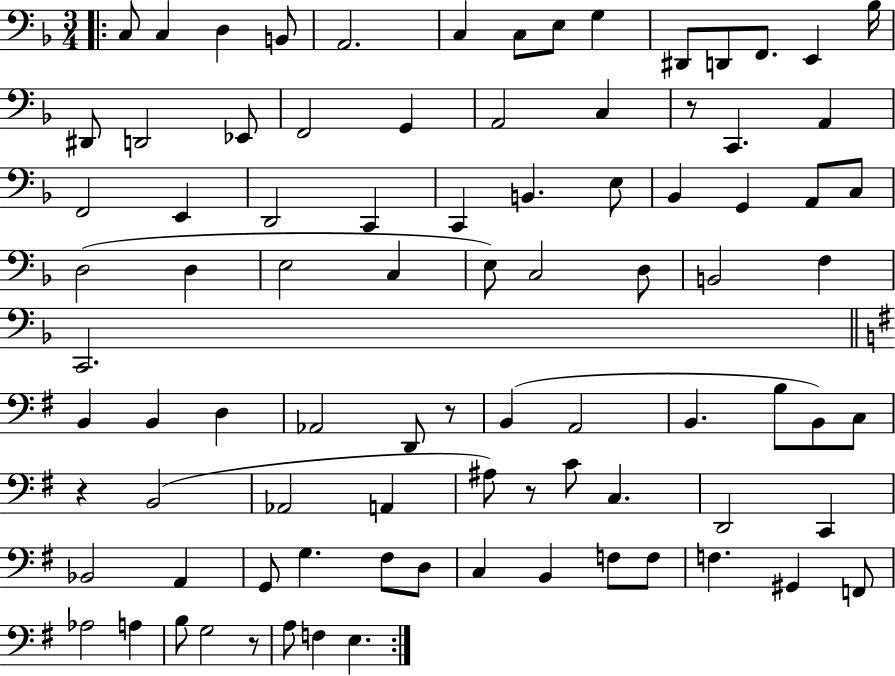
{
  \clef bass
  \numericTimeSignature
  \time 3/4
  \key f \major
  \repeat volta 2 { \bar ".|:" c8 c4 d4 b,8 | a,2. | c4 c8 e8 g4 | dis,8 d,8 f,8. e,4 bes16 | \break dis,8 d,2 ees,8 | f,2 g,4 | a,2 c4 | r8 c,4. a,4 | \break f,2 e,4 | d,2 c,4 | c,4 b,4. e8 | bes,4 g,4 a,8 c8 | \break d2( d4 | e2 c4 | e8) c2 d8 | b,2 f4 | \break c,2. | \bar "||" \break \key g \major b,4 b,4 d4 | aes,2 d,8 r8 | b,4( a,2 | b,4. b8 b,8) c8 | \break r4 b,2( | aes,2 a,4 | ais8) r8 c'8 c4. | d,2 c,4 | \break bes,2 a,4 | g,8 g4. fis8 d8 | c4 b,4 f8 f8 | f4. gis,4 f,8 | \break aes2 a4 | b8 g2 r8 | a8 f4 e4. | }
}